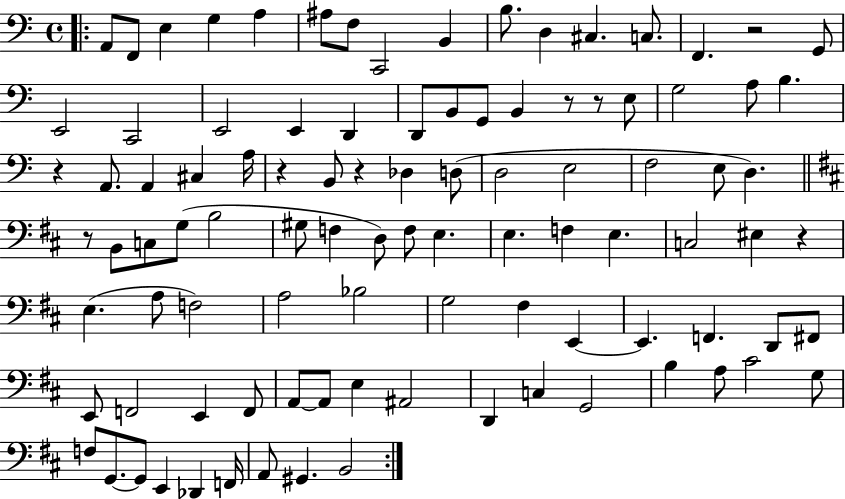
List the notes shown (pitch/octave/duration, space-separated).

A2/e F2/e E3/q G3/q A3/q A#3/e F3/e C2/h B2/q B3/e. D3/q C#3/q. C3/e. F2/q. R/h G2/e E2/h C2/h E2/h E2/q D2/q D2/e B2/e G2/e B2/q R/e R/e E3/e G3/h A3/e B3/q. R/q A2/e. A2/q C#3/q A3/s R/q B2/e R/q Db3/q D3/e D3/h E3/h F3/h E3/e D3/q. R/e B2/e C3/e G3/e B3/h G#3/e F3/q D3/e F3/e E3/q. E3/q. F3/q E3/q. C3/h E#3/q R/q E3/q. A3/e F3/h A3/h Bb3/h G3/h F#3/q E2/q E2/q. F2/q. D2/e F#2/e E2/e F2/h E2/q F2/e A2/e A2/e E3/q A#2/h D2/q C3/q G2/h B3/q A3/e C#4/h G3/e F3/e G2/e. G2/e E2/q Db2/q F2/s A2/e G#2/q. B2/h